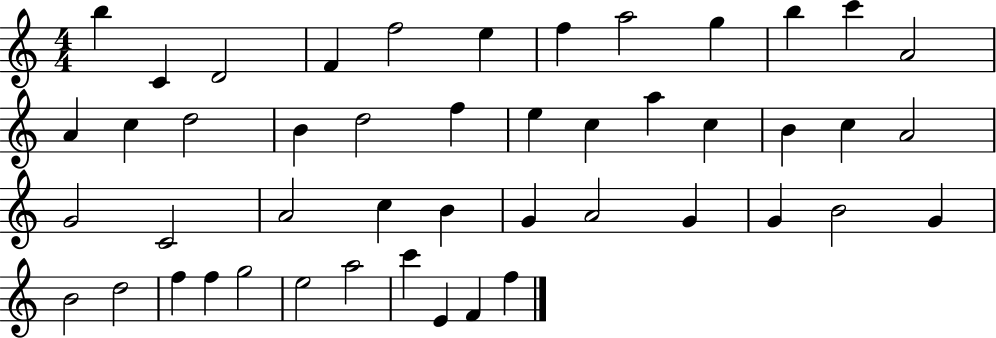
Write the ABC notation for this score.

X:1
T:
M:4/4
L:1/8
K:C
b2 C2 D4 | F2 f4 e2 | f2 a4 g2 | b2 c'2 A4 |
A2 c2 d4 | B2 d4 f2 | e2 c2 a2 c2 | B2 c2 A4 |
G4 C4 | A4 c2 B2 | G2 A4 G2 | G2 B4 G2 |
B4 d4 | f2 f2 g4 | e4 a4 | c'2 E2 F2 f2 |]